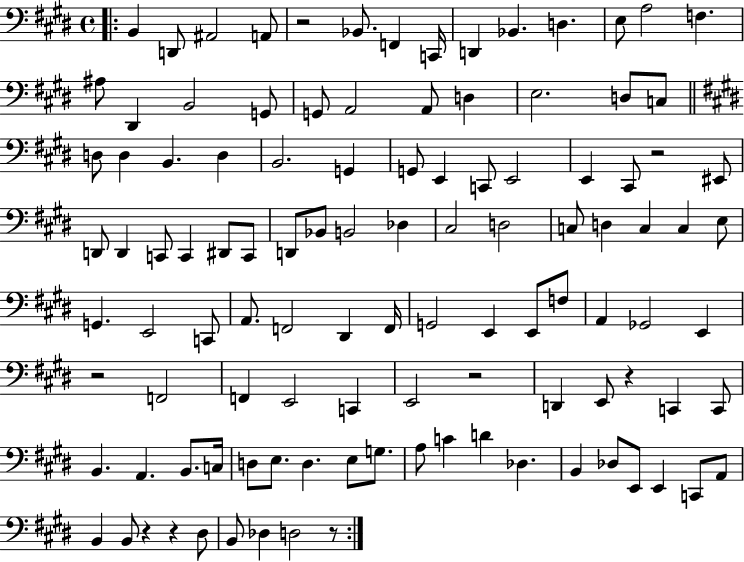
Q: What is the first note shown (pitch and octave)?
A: B2